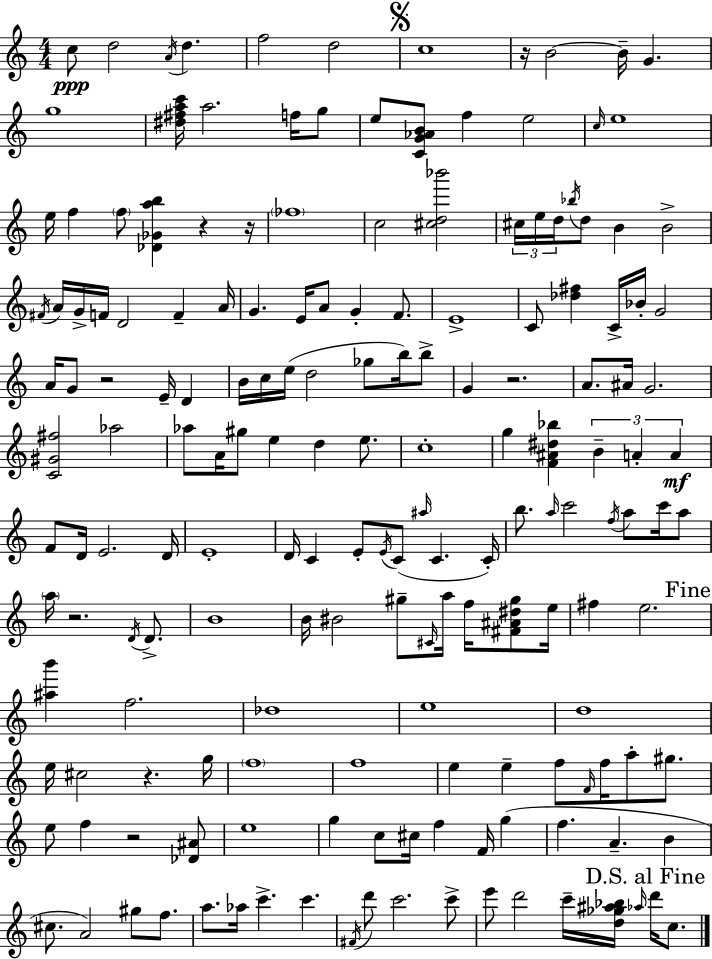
{
  \clef treble
  \numericTimeSignature
  \time 4/4
  \key a \minor
  c''8\ppp d''2 \acciaccatura { a'16 } d''4. | f''2 d''2 | \mark \markup { \musicglyph "scripts.segno" } c''1 | r16 b'2~ b'16-- g'4. | \break g''1 | <dis'' fis'' a'' c'''>16 a''2. f''16 g''8 | e''8 <c' g' aes' b'>8 f''4 e''2 | \grace { c''16 } e''1 | \break e''16 f''4 \parenthesize f''8 <des' ges' a'' b''>4 r4 r16 | \parenthesize fes''1 | c''2 <cis'' d'' bes'''>2 | \tuplet 3/2 { cis''16 e''16 d''16 } \acciaccatura { bes''16 } d''8 b'4 b'2-> | \break \acciaccatura { fis'16 } a'16 g'16-> f'16 d'2 f'4-- a'16 | g'4. e'16 a'8 g'4-. f'8. | e'1-> | c'8 <des'' fis''>4 c'16-> bes'16-. g'2 | \break a'16 g'8 r2 e'16-- d'4 | b'16 c''16 e''16( d''2 ges''8 b''16) b''8-> | g'4 r2. | a'8. ais'16 g'2. | \break <c' gis' fis''>2 aes''2 | aes''8 a'16 gis''8 e''4 d''4 e''8. | c''1-. | g''4 <f' ais' dis'' bes''>4 \tuplet 3/2 { b'4-- a'4-. a'4\mf } | \break f'8 d'16 e'2. d'16 | e'1-. | d'16 c'4 e'8-. \acciaccatura { e'16 }( c'8 \grace { ais''16 } c'4. c'16-.) | b''8. \grace { a''16 } c'''2 \acciaccatura { f''16 } a''8 c'''16 a''8 | \break \parenthesize a''16 r2. \acciaccatura { d'16 } d'8.-> | b'1 | b'16 bis'2 gis''8-- \grace { cis'16 } a''16 f''16 <fis' ais' dis'' gis''>8 e''16 | fis''4 e''2. | \break \once \override Score.RehearsalMark.break-visibility = #begin-of-line-invisible \once \override Score.RehearsalMark.self-alignment-X = #RIGHT \mark "Fine" <ais'' b'''>4 f''2. | des''1 | e''1 | d''1 | \break e''16 cis''2 r4. g''16 | \parenthesize f''1 | f''1 | e''4 e''4-- f''8 \grace { f'16 } f''16 a''8-. gis''8. | \break e''8 f''4 r2 <des' ais'>8 | e''1 | g''4 c''8 cis''16 f''4 f'16 g''4( | f''4. a'4.-- b'4 | \break cis''8. a'2) gis''8 f''8. | a''8. aes''16 c'''4.-> c'''4. | \acciaccatura { fis'16 } d'''8 c'''2. c'''8-> | e'''8 d'''2 c'''16-- <d'' ges'' ais'' bes''>16 \grace { aes''16 } d'''16 c''8. | \break \once \override Score.RehearsalMark.break-visibility = #begin-of-line-invisible \once \override Score.RehearsalMark.self-alignment-X = #RIGHT \mark "D.S. al Fine" \bar "|."
}